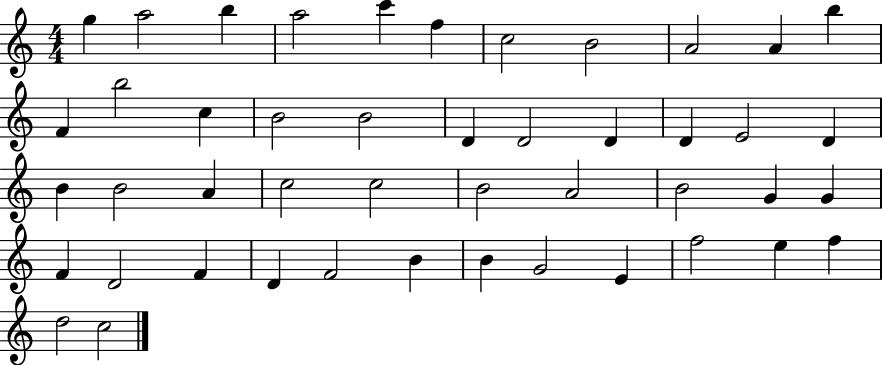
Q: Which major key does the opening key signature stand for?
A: C major